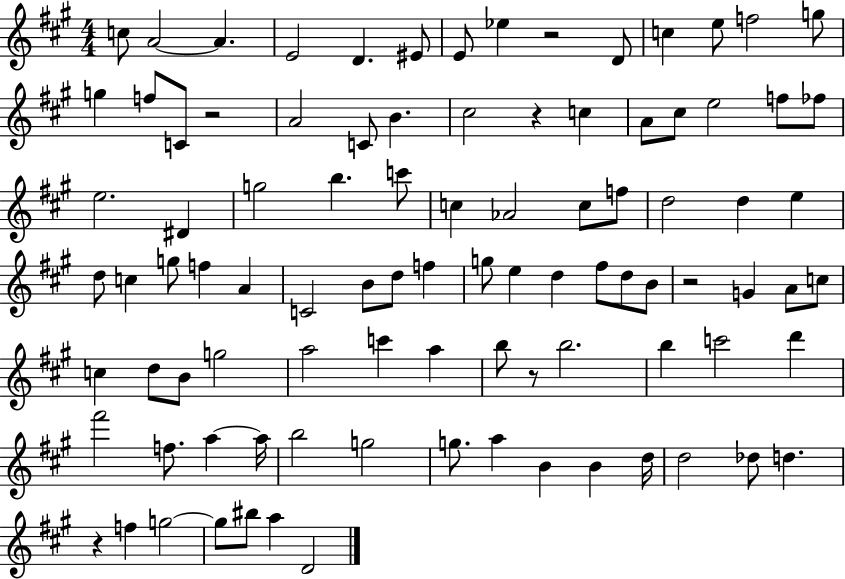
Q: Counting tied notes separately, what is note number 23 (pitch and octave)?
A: C#5